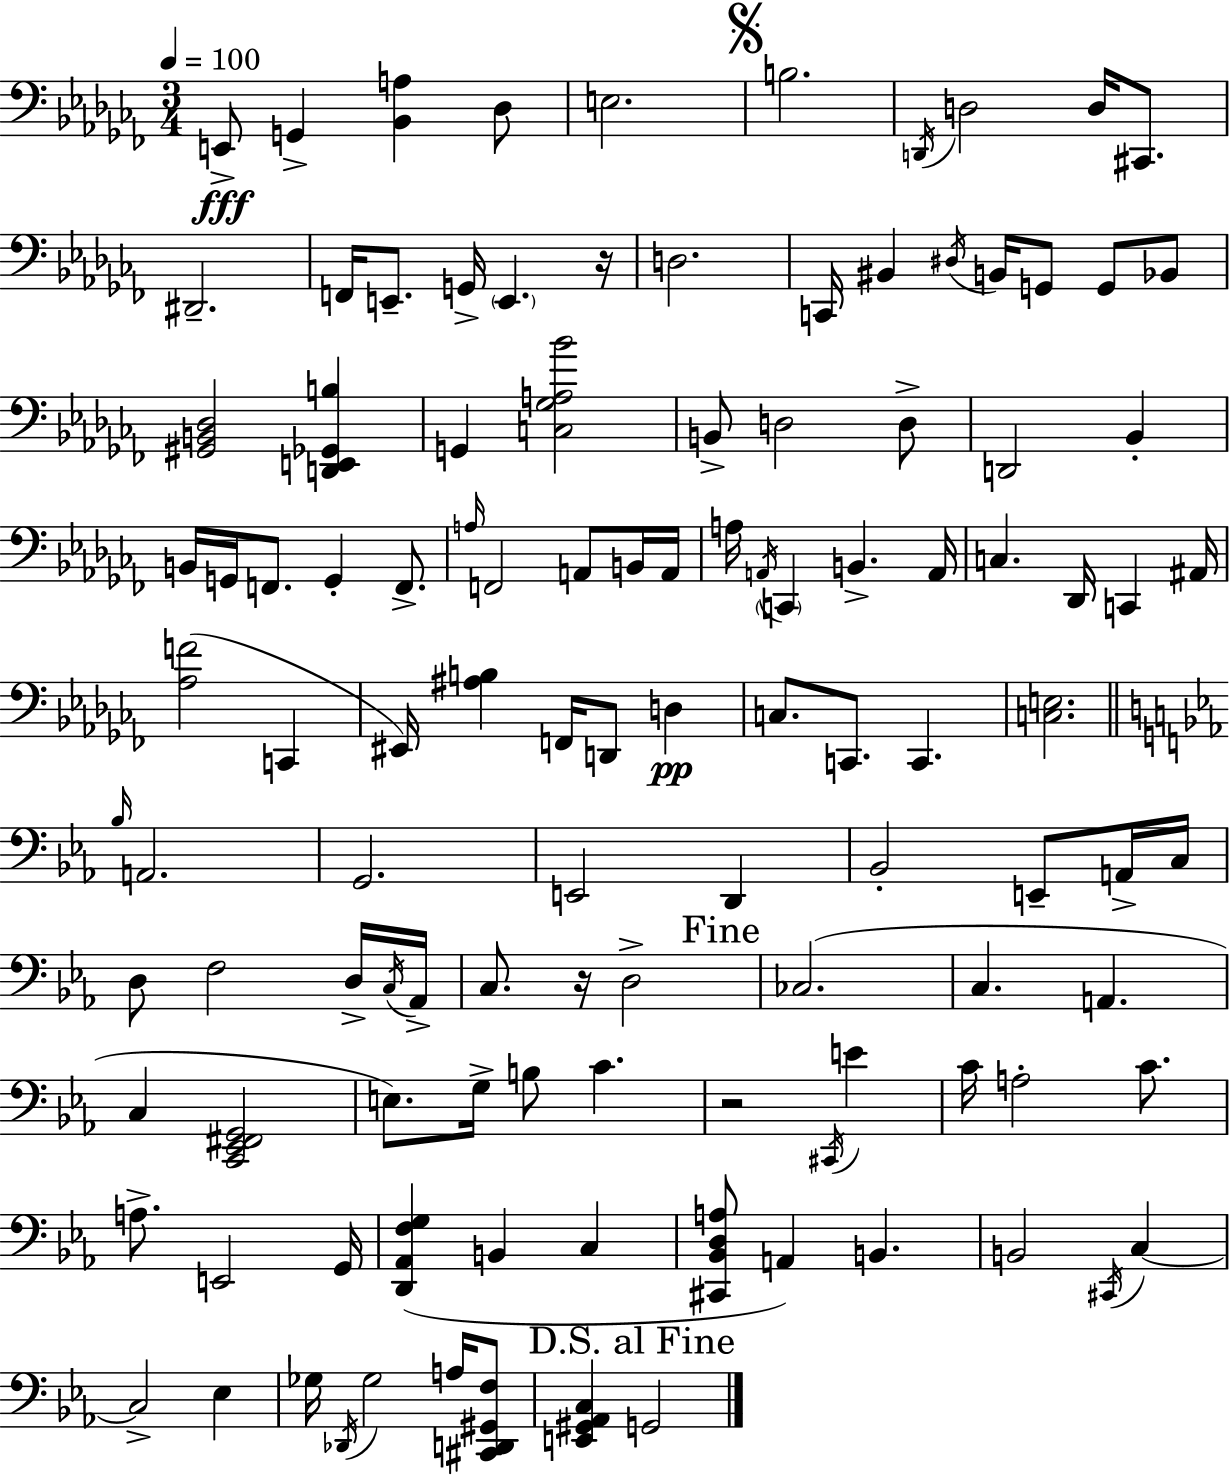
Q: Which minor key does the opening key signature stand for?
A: Ab minor